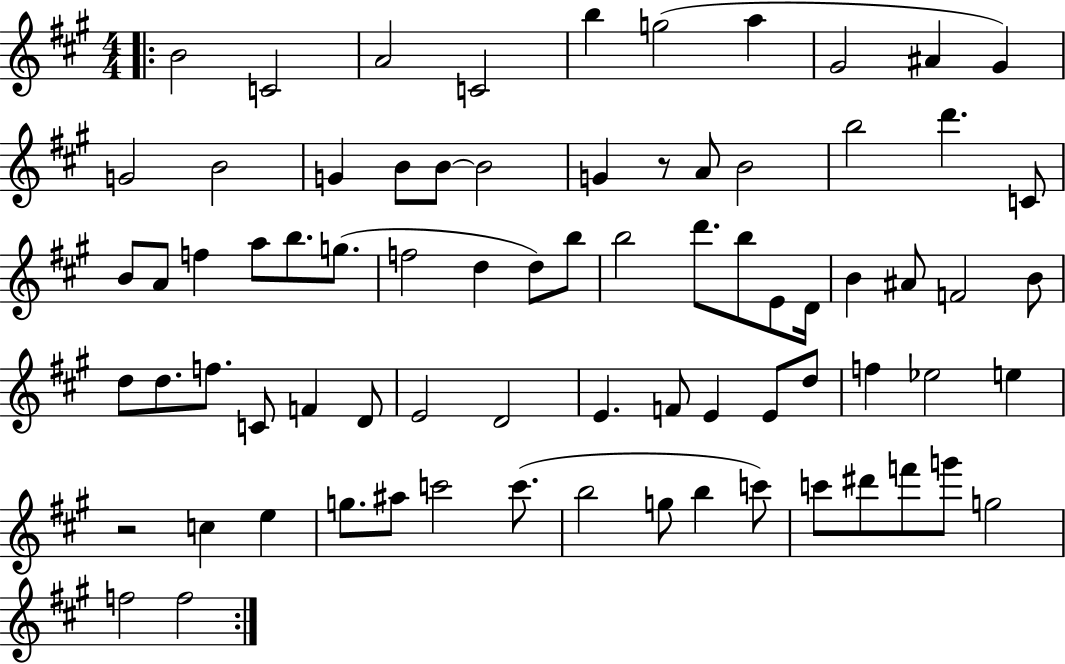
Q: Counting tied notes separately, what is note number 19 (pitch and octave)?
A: B4